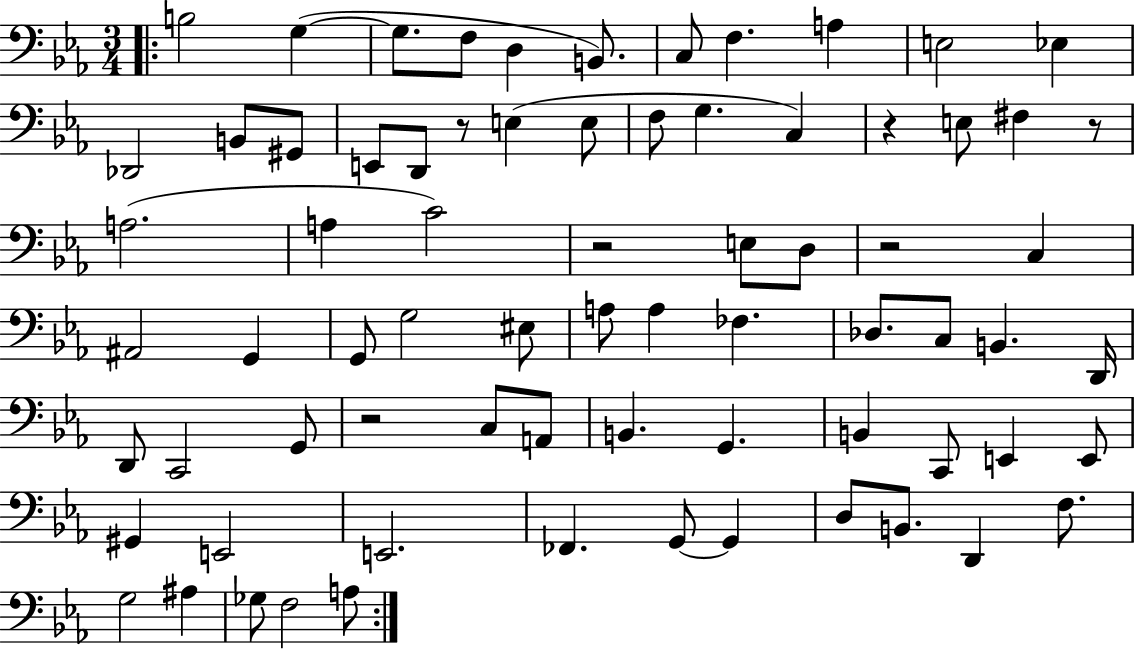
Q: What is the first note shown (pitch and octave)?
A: B3